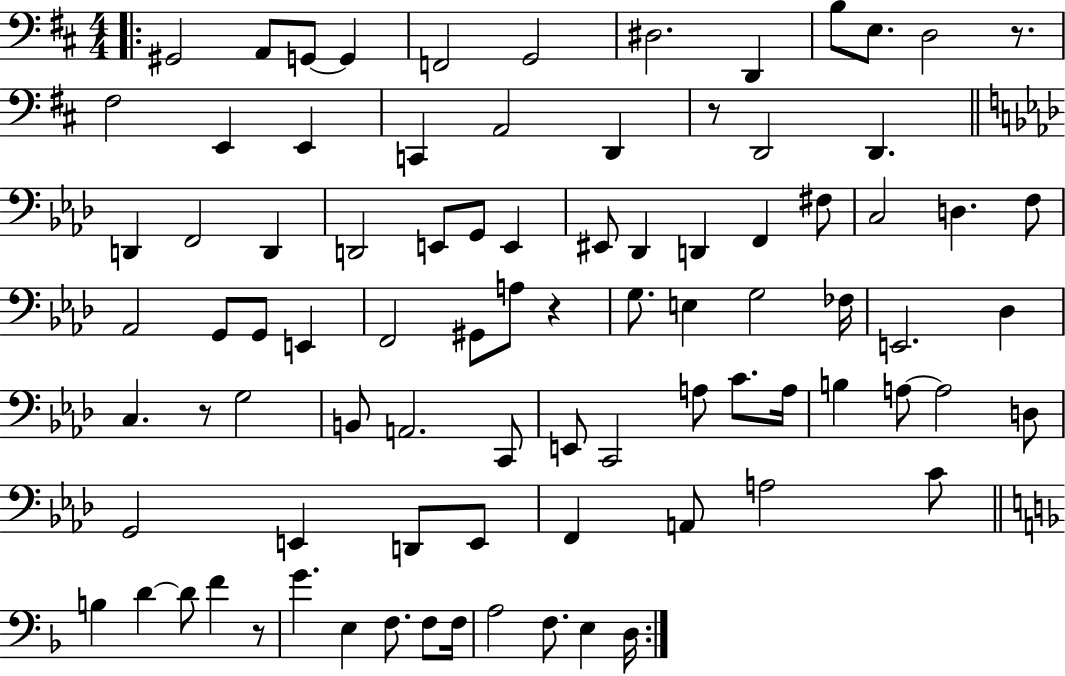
G#2/h A2/e G2/e G2/q F2/h G2/h D#3/h. D2/q B3/e E3/e. D3/h R/e. F#3/h E2/q E2/q C2/q A2/h D2/q R/e D2/h D2/q. D2/q F2/h D2/q D2/h E2/e G2/e E2/q E#2/e Db2/q D2/q F2/q F#3/e C3/h D3/q. F3/e Ab2/h G2/e G2/e E2/q F2/h G#2/e A3/e R/q G3/e. E3/q G3/h Fb3/s E2/h. Db3/q C3/q. R/e G3/h B2/e A2/h. C2/e E2/e C2/h A3/e C4/e. A3/s B3/q A3/e A3/h D3/e G2/h E2/q D2/e E2/e F2/q A2/e A3/h C4/e B3/q D4/q D4/e F4/q R/e G4/q. E3/q F3/e. F3/e F3/s A3/h F3/e. E3/q D3/s